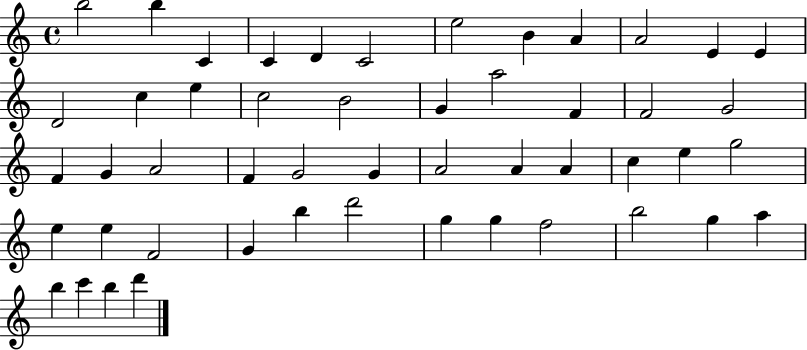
B5/h B5/q C4/q C4/q D4/q C4/h E5/h B4/q A4/q A4/h E4/q E4/q D4/h C5/q E5/q C5/h B4/h G4/q A5/h F4/q F4/h G4/h F4/q G4/q A4/h F4/q G4/h G4/q A4/h A4/q A4/q C5/q E5/q G5/h E5/q E5/q F4/h G4/q B5/q D6/h G5/q G5/q F5/h B5/h G5/q A5/q B5/q C6/q B5/q D6/q